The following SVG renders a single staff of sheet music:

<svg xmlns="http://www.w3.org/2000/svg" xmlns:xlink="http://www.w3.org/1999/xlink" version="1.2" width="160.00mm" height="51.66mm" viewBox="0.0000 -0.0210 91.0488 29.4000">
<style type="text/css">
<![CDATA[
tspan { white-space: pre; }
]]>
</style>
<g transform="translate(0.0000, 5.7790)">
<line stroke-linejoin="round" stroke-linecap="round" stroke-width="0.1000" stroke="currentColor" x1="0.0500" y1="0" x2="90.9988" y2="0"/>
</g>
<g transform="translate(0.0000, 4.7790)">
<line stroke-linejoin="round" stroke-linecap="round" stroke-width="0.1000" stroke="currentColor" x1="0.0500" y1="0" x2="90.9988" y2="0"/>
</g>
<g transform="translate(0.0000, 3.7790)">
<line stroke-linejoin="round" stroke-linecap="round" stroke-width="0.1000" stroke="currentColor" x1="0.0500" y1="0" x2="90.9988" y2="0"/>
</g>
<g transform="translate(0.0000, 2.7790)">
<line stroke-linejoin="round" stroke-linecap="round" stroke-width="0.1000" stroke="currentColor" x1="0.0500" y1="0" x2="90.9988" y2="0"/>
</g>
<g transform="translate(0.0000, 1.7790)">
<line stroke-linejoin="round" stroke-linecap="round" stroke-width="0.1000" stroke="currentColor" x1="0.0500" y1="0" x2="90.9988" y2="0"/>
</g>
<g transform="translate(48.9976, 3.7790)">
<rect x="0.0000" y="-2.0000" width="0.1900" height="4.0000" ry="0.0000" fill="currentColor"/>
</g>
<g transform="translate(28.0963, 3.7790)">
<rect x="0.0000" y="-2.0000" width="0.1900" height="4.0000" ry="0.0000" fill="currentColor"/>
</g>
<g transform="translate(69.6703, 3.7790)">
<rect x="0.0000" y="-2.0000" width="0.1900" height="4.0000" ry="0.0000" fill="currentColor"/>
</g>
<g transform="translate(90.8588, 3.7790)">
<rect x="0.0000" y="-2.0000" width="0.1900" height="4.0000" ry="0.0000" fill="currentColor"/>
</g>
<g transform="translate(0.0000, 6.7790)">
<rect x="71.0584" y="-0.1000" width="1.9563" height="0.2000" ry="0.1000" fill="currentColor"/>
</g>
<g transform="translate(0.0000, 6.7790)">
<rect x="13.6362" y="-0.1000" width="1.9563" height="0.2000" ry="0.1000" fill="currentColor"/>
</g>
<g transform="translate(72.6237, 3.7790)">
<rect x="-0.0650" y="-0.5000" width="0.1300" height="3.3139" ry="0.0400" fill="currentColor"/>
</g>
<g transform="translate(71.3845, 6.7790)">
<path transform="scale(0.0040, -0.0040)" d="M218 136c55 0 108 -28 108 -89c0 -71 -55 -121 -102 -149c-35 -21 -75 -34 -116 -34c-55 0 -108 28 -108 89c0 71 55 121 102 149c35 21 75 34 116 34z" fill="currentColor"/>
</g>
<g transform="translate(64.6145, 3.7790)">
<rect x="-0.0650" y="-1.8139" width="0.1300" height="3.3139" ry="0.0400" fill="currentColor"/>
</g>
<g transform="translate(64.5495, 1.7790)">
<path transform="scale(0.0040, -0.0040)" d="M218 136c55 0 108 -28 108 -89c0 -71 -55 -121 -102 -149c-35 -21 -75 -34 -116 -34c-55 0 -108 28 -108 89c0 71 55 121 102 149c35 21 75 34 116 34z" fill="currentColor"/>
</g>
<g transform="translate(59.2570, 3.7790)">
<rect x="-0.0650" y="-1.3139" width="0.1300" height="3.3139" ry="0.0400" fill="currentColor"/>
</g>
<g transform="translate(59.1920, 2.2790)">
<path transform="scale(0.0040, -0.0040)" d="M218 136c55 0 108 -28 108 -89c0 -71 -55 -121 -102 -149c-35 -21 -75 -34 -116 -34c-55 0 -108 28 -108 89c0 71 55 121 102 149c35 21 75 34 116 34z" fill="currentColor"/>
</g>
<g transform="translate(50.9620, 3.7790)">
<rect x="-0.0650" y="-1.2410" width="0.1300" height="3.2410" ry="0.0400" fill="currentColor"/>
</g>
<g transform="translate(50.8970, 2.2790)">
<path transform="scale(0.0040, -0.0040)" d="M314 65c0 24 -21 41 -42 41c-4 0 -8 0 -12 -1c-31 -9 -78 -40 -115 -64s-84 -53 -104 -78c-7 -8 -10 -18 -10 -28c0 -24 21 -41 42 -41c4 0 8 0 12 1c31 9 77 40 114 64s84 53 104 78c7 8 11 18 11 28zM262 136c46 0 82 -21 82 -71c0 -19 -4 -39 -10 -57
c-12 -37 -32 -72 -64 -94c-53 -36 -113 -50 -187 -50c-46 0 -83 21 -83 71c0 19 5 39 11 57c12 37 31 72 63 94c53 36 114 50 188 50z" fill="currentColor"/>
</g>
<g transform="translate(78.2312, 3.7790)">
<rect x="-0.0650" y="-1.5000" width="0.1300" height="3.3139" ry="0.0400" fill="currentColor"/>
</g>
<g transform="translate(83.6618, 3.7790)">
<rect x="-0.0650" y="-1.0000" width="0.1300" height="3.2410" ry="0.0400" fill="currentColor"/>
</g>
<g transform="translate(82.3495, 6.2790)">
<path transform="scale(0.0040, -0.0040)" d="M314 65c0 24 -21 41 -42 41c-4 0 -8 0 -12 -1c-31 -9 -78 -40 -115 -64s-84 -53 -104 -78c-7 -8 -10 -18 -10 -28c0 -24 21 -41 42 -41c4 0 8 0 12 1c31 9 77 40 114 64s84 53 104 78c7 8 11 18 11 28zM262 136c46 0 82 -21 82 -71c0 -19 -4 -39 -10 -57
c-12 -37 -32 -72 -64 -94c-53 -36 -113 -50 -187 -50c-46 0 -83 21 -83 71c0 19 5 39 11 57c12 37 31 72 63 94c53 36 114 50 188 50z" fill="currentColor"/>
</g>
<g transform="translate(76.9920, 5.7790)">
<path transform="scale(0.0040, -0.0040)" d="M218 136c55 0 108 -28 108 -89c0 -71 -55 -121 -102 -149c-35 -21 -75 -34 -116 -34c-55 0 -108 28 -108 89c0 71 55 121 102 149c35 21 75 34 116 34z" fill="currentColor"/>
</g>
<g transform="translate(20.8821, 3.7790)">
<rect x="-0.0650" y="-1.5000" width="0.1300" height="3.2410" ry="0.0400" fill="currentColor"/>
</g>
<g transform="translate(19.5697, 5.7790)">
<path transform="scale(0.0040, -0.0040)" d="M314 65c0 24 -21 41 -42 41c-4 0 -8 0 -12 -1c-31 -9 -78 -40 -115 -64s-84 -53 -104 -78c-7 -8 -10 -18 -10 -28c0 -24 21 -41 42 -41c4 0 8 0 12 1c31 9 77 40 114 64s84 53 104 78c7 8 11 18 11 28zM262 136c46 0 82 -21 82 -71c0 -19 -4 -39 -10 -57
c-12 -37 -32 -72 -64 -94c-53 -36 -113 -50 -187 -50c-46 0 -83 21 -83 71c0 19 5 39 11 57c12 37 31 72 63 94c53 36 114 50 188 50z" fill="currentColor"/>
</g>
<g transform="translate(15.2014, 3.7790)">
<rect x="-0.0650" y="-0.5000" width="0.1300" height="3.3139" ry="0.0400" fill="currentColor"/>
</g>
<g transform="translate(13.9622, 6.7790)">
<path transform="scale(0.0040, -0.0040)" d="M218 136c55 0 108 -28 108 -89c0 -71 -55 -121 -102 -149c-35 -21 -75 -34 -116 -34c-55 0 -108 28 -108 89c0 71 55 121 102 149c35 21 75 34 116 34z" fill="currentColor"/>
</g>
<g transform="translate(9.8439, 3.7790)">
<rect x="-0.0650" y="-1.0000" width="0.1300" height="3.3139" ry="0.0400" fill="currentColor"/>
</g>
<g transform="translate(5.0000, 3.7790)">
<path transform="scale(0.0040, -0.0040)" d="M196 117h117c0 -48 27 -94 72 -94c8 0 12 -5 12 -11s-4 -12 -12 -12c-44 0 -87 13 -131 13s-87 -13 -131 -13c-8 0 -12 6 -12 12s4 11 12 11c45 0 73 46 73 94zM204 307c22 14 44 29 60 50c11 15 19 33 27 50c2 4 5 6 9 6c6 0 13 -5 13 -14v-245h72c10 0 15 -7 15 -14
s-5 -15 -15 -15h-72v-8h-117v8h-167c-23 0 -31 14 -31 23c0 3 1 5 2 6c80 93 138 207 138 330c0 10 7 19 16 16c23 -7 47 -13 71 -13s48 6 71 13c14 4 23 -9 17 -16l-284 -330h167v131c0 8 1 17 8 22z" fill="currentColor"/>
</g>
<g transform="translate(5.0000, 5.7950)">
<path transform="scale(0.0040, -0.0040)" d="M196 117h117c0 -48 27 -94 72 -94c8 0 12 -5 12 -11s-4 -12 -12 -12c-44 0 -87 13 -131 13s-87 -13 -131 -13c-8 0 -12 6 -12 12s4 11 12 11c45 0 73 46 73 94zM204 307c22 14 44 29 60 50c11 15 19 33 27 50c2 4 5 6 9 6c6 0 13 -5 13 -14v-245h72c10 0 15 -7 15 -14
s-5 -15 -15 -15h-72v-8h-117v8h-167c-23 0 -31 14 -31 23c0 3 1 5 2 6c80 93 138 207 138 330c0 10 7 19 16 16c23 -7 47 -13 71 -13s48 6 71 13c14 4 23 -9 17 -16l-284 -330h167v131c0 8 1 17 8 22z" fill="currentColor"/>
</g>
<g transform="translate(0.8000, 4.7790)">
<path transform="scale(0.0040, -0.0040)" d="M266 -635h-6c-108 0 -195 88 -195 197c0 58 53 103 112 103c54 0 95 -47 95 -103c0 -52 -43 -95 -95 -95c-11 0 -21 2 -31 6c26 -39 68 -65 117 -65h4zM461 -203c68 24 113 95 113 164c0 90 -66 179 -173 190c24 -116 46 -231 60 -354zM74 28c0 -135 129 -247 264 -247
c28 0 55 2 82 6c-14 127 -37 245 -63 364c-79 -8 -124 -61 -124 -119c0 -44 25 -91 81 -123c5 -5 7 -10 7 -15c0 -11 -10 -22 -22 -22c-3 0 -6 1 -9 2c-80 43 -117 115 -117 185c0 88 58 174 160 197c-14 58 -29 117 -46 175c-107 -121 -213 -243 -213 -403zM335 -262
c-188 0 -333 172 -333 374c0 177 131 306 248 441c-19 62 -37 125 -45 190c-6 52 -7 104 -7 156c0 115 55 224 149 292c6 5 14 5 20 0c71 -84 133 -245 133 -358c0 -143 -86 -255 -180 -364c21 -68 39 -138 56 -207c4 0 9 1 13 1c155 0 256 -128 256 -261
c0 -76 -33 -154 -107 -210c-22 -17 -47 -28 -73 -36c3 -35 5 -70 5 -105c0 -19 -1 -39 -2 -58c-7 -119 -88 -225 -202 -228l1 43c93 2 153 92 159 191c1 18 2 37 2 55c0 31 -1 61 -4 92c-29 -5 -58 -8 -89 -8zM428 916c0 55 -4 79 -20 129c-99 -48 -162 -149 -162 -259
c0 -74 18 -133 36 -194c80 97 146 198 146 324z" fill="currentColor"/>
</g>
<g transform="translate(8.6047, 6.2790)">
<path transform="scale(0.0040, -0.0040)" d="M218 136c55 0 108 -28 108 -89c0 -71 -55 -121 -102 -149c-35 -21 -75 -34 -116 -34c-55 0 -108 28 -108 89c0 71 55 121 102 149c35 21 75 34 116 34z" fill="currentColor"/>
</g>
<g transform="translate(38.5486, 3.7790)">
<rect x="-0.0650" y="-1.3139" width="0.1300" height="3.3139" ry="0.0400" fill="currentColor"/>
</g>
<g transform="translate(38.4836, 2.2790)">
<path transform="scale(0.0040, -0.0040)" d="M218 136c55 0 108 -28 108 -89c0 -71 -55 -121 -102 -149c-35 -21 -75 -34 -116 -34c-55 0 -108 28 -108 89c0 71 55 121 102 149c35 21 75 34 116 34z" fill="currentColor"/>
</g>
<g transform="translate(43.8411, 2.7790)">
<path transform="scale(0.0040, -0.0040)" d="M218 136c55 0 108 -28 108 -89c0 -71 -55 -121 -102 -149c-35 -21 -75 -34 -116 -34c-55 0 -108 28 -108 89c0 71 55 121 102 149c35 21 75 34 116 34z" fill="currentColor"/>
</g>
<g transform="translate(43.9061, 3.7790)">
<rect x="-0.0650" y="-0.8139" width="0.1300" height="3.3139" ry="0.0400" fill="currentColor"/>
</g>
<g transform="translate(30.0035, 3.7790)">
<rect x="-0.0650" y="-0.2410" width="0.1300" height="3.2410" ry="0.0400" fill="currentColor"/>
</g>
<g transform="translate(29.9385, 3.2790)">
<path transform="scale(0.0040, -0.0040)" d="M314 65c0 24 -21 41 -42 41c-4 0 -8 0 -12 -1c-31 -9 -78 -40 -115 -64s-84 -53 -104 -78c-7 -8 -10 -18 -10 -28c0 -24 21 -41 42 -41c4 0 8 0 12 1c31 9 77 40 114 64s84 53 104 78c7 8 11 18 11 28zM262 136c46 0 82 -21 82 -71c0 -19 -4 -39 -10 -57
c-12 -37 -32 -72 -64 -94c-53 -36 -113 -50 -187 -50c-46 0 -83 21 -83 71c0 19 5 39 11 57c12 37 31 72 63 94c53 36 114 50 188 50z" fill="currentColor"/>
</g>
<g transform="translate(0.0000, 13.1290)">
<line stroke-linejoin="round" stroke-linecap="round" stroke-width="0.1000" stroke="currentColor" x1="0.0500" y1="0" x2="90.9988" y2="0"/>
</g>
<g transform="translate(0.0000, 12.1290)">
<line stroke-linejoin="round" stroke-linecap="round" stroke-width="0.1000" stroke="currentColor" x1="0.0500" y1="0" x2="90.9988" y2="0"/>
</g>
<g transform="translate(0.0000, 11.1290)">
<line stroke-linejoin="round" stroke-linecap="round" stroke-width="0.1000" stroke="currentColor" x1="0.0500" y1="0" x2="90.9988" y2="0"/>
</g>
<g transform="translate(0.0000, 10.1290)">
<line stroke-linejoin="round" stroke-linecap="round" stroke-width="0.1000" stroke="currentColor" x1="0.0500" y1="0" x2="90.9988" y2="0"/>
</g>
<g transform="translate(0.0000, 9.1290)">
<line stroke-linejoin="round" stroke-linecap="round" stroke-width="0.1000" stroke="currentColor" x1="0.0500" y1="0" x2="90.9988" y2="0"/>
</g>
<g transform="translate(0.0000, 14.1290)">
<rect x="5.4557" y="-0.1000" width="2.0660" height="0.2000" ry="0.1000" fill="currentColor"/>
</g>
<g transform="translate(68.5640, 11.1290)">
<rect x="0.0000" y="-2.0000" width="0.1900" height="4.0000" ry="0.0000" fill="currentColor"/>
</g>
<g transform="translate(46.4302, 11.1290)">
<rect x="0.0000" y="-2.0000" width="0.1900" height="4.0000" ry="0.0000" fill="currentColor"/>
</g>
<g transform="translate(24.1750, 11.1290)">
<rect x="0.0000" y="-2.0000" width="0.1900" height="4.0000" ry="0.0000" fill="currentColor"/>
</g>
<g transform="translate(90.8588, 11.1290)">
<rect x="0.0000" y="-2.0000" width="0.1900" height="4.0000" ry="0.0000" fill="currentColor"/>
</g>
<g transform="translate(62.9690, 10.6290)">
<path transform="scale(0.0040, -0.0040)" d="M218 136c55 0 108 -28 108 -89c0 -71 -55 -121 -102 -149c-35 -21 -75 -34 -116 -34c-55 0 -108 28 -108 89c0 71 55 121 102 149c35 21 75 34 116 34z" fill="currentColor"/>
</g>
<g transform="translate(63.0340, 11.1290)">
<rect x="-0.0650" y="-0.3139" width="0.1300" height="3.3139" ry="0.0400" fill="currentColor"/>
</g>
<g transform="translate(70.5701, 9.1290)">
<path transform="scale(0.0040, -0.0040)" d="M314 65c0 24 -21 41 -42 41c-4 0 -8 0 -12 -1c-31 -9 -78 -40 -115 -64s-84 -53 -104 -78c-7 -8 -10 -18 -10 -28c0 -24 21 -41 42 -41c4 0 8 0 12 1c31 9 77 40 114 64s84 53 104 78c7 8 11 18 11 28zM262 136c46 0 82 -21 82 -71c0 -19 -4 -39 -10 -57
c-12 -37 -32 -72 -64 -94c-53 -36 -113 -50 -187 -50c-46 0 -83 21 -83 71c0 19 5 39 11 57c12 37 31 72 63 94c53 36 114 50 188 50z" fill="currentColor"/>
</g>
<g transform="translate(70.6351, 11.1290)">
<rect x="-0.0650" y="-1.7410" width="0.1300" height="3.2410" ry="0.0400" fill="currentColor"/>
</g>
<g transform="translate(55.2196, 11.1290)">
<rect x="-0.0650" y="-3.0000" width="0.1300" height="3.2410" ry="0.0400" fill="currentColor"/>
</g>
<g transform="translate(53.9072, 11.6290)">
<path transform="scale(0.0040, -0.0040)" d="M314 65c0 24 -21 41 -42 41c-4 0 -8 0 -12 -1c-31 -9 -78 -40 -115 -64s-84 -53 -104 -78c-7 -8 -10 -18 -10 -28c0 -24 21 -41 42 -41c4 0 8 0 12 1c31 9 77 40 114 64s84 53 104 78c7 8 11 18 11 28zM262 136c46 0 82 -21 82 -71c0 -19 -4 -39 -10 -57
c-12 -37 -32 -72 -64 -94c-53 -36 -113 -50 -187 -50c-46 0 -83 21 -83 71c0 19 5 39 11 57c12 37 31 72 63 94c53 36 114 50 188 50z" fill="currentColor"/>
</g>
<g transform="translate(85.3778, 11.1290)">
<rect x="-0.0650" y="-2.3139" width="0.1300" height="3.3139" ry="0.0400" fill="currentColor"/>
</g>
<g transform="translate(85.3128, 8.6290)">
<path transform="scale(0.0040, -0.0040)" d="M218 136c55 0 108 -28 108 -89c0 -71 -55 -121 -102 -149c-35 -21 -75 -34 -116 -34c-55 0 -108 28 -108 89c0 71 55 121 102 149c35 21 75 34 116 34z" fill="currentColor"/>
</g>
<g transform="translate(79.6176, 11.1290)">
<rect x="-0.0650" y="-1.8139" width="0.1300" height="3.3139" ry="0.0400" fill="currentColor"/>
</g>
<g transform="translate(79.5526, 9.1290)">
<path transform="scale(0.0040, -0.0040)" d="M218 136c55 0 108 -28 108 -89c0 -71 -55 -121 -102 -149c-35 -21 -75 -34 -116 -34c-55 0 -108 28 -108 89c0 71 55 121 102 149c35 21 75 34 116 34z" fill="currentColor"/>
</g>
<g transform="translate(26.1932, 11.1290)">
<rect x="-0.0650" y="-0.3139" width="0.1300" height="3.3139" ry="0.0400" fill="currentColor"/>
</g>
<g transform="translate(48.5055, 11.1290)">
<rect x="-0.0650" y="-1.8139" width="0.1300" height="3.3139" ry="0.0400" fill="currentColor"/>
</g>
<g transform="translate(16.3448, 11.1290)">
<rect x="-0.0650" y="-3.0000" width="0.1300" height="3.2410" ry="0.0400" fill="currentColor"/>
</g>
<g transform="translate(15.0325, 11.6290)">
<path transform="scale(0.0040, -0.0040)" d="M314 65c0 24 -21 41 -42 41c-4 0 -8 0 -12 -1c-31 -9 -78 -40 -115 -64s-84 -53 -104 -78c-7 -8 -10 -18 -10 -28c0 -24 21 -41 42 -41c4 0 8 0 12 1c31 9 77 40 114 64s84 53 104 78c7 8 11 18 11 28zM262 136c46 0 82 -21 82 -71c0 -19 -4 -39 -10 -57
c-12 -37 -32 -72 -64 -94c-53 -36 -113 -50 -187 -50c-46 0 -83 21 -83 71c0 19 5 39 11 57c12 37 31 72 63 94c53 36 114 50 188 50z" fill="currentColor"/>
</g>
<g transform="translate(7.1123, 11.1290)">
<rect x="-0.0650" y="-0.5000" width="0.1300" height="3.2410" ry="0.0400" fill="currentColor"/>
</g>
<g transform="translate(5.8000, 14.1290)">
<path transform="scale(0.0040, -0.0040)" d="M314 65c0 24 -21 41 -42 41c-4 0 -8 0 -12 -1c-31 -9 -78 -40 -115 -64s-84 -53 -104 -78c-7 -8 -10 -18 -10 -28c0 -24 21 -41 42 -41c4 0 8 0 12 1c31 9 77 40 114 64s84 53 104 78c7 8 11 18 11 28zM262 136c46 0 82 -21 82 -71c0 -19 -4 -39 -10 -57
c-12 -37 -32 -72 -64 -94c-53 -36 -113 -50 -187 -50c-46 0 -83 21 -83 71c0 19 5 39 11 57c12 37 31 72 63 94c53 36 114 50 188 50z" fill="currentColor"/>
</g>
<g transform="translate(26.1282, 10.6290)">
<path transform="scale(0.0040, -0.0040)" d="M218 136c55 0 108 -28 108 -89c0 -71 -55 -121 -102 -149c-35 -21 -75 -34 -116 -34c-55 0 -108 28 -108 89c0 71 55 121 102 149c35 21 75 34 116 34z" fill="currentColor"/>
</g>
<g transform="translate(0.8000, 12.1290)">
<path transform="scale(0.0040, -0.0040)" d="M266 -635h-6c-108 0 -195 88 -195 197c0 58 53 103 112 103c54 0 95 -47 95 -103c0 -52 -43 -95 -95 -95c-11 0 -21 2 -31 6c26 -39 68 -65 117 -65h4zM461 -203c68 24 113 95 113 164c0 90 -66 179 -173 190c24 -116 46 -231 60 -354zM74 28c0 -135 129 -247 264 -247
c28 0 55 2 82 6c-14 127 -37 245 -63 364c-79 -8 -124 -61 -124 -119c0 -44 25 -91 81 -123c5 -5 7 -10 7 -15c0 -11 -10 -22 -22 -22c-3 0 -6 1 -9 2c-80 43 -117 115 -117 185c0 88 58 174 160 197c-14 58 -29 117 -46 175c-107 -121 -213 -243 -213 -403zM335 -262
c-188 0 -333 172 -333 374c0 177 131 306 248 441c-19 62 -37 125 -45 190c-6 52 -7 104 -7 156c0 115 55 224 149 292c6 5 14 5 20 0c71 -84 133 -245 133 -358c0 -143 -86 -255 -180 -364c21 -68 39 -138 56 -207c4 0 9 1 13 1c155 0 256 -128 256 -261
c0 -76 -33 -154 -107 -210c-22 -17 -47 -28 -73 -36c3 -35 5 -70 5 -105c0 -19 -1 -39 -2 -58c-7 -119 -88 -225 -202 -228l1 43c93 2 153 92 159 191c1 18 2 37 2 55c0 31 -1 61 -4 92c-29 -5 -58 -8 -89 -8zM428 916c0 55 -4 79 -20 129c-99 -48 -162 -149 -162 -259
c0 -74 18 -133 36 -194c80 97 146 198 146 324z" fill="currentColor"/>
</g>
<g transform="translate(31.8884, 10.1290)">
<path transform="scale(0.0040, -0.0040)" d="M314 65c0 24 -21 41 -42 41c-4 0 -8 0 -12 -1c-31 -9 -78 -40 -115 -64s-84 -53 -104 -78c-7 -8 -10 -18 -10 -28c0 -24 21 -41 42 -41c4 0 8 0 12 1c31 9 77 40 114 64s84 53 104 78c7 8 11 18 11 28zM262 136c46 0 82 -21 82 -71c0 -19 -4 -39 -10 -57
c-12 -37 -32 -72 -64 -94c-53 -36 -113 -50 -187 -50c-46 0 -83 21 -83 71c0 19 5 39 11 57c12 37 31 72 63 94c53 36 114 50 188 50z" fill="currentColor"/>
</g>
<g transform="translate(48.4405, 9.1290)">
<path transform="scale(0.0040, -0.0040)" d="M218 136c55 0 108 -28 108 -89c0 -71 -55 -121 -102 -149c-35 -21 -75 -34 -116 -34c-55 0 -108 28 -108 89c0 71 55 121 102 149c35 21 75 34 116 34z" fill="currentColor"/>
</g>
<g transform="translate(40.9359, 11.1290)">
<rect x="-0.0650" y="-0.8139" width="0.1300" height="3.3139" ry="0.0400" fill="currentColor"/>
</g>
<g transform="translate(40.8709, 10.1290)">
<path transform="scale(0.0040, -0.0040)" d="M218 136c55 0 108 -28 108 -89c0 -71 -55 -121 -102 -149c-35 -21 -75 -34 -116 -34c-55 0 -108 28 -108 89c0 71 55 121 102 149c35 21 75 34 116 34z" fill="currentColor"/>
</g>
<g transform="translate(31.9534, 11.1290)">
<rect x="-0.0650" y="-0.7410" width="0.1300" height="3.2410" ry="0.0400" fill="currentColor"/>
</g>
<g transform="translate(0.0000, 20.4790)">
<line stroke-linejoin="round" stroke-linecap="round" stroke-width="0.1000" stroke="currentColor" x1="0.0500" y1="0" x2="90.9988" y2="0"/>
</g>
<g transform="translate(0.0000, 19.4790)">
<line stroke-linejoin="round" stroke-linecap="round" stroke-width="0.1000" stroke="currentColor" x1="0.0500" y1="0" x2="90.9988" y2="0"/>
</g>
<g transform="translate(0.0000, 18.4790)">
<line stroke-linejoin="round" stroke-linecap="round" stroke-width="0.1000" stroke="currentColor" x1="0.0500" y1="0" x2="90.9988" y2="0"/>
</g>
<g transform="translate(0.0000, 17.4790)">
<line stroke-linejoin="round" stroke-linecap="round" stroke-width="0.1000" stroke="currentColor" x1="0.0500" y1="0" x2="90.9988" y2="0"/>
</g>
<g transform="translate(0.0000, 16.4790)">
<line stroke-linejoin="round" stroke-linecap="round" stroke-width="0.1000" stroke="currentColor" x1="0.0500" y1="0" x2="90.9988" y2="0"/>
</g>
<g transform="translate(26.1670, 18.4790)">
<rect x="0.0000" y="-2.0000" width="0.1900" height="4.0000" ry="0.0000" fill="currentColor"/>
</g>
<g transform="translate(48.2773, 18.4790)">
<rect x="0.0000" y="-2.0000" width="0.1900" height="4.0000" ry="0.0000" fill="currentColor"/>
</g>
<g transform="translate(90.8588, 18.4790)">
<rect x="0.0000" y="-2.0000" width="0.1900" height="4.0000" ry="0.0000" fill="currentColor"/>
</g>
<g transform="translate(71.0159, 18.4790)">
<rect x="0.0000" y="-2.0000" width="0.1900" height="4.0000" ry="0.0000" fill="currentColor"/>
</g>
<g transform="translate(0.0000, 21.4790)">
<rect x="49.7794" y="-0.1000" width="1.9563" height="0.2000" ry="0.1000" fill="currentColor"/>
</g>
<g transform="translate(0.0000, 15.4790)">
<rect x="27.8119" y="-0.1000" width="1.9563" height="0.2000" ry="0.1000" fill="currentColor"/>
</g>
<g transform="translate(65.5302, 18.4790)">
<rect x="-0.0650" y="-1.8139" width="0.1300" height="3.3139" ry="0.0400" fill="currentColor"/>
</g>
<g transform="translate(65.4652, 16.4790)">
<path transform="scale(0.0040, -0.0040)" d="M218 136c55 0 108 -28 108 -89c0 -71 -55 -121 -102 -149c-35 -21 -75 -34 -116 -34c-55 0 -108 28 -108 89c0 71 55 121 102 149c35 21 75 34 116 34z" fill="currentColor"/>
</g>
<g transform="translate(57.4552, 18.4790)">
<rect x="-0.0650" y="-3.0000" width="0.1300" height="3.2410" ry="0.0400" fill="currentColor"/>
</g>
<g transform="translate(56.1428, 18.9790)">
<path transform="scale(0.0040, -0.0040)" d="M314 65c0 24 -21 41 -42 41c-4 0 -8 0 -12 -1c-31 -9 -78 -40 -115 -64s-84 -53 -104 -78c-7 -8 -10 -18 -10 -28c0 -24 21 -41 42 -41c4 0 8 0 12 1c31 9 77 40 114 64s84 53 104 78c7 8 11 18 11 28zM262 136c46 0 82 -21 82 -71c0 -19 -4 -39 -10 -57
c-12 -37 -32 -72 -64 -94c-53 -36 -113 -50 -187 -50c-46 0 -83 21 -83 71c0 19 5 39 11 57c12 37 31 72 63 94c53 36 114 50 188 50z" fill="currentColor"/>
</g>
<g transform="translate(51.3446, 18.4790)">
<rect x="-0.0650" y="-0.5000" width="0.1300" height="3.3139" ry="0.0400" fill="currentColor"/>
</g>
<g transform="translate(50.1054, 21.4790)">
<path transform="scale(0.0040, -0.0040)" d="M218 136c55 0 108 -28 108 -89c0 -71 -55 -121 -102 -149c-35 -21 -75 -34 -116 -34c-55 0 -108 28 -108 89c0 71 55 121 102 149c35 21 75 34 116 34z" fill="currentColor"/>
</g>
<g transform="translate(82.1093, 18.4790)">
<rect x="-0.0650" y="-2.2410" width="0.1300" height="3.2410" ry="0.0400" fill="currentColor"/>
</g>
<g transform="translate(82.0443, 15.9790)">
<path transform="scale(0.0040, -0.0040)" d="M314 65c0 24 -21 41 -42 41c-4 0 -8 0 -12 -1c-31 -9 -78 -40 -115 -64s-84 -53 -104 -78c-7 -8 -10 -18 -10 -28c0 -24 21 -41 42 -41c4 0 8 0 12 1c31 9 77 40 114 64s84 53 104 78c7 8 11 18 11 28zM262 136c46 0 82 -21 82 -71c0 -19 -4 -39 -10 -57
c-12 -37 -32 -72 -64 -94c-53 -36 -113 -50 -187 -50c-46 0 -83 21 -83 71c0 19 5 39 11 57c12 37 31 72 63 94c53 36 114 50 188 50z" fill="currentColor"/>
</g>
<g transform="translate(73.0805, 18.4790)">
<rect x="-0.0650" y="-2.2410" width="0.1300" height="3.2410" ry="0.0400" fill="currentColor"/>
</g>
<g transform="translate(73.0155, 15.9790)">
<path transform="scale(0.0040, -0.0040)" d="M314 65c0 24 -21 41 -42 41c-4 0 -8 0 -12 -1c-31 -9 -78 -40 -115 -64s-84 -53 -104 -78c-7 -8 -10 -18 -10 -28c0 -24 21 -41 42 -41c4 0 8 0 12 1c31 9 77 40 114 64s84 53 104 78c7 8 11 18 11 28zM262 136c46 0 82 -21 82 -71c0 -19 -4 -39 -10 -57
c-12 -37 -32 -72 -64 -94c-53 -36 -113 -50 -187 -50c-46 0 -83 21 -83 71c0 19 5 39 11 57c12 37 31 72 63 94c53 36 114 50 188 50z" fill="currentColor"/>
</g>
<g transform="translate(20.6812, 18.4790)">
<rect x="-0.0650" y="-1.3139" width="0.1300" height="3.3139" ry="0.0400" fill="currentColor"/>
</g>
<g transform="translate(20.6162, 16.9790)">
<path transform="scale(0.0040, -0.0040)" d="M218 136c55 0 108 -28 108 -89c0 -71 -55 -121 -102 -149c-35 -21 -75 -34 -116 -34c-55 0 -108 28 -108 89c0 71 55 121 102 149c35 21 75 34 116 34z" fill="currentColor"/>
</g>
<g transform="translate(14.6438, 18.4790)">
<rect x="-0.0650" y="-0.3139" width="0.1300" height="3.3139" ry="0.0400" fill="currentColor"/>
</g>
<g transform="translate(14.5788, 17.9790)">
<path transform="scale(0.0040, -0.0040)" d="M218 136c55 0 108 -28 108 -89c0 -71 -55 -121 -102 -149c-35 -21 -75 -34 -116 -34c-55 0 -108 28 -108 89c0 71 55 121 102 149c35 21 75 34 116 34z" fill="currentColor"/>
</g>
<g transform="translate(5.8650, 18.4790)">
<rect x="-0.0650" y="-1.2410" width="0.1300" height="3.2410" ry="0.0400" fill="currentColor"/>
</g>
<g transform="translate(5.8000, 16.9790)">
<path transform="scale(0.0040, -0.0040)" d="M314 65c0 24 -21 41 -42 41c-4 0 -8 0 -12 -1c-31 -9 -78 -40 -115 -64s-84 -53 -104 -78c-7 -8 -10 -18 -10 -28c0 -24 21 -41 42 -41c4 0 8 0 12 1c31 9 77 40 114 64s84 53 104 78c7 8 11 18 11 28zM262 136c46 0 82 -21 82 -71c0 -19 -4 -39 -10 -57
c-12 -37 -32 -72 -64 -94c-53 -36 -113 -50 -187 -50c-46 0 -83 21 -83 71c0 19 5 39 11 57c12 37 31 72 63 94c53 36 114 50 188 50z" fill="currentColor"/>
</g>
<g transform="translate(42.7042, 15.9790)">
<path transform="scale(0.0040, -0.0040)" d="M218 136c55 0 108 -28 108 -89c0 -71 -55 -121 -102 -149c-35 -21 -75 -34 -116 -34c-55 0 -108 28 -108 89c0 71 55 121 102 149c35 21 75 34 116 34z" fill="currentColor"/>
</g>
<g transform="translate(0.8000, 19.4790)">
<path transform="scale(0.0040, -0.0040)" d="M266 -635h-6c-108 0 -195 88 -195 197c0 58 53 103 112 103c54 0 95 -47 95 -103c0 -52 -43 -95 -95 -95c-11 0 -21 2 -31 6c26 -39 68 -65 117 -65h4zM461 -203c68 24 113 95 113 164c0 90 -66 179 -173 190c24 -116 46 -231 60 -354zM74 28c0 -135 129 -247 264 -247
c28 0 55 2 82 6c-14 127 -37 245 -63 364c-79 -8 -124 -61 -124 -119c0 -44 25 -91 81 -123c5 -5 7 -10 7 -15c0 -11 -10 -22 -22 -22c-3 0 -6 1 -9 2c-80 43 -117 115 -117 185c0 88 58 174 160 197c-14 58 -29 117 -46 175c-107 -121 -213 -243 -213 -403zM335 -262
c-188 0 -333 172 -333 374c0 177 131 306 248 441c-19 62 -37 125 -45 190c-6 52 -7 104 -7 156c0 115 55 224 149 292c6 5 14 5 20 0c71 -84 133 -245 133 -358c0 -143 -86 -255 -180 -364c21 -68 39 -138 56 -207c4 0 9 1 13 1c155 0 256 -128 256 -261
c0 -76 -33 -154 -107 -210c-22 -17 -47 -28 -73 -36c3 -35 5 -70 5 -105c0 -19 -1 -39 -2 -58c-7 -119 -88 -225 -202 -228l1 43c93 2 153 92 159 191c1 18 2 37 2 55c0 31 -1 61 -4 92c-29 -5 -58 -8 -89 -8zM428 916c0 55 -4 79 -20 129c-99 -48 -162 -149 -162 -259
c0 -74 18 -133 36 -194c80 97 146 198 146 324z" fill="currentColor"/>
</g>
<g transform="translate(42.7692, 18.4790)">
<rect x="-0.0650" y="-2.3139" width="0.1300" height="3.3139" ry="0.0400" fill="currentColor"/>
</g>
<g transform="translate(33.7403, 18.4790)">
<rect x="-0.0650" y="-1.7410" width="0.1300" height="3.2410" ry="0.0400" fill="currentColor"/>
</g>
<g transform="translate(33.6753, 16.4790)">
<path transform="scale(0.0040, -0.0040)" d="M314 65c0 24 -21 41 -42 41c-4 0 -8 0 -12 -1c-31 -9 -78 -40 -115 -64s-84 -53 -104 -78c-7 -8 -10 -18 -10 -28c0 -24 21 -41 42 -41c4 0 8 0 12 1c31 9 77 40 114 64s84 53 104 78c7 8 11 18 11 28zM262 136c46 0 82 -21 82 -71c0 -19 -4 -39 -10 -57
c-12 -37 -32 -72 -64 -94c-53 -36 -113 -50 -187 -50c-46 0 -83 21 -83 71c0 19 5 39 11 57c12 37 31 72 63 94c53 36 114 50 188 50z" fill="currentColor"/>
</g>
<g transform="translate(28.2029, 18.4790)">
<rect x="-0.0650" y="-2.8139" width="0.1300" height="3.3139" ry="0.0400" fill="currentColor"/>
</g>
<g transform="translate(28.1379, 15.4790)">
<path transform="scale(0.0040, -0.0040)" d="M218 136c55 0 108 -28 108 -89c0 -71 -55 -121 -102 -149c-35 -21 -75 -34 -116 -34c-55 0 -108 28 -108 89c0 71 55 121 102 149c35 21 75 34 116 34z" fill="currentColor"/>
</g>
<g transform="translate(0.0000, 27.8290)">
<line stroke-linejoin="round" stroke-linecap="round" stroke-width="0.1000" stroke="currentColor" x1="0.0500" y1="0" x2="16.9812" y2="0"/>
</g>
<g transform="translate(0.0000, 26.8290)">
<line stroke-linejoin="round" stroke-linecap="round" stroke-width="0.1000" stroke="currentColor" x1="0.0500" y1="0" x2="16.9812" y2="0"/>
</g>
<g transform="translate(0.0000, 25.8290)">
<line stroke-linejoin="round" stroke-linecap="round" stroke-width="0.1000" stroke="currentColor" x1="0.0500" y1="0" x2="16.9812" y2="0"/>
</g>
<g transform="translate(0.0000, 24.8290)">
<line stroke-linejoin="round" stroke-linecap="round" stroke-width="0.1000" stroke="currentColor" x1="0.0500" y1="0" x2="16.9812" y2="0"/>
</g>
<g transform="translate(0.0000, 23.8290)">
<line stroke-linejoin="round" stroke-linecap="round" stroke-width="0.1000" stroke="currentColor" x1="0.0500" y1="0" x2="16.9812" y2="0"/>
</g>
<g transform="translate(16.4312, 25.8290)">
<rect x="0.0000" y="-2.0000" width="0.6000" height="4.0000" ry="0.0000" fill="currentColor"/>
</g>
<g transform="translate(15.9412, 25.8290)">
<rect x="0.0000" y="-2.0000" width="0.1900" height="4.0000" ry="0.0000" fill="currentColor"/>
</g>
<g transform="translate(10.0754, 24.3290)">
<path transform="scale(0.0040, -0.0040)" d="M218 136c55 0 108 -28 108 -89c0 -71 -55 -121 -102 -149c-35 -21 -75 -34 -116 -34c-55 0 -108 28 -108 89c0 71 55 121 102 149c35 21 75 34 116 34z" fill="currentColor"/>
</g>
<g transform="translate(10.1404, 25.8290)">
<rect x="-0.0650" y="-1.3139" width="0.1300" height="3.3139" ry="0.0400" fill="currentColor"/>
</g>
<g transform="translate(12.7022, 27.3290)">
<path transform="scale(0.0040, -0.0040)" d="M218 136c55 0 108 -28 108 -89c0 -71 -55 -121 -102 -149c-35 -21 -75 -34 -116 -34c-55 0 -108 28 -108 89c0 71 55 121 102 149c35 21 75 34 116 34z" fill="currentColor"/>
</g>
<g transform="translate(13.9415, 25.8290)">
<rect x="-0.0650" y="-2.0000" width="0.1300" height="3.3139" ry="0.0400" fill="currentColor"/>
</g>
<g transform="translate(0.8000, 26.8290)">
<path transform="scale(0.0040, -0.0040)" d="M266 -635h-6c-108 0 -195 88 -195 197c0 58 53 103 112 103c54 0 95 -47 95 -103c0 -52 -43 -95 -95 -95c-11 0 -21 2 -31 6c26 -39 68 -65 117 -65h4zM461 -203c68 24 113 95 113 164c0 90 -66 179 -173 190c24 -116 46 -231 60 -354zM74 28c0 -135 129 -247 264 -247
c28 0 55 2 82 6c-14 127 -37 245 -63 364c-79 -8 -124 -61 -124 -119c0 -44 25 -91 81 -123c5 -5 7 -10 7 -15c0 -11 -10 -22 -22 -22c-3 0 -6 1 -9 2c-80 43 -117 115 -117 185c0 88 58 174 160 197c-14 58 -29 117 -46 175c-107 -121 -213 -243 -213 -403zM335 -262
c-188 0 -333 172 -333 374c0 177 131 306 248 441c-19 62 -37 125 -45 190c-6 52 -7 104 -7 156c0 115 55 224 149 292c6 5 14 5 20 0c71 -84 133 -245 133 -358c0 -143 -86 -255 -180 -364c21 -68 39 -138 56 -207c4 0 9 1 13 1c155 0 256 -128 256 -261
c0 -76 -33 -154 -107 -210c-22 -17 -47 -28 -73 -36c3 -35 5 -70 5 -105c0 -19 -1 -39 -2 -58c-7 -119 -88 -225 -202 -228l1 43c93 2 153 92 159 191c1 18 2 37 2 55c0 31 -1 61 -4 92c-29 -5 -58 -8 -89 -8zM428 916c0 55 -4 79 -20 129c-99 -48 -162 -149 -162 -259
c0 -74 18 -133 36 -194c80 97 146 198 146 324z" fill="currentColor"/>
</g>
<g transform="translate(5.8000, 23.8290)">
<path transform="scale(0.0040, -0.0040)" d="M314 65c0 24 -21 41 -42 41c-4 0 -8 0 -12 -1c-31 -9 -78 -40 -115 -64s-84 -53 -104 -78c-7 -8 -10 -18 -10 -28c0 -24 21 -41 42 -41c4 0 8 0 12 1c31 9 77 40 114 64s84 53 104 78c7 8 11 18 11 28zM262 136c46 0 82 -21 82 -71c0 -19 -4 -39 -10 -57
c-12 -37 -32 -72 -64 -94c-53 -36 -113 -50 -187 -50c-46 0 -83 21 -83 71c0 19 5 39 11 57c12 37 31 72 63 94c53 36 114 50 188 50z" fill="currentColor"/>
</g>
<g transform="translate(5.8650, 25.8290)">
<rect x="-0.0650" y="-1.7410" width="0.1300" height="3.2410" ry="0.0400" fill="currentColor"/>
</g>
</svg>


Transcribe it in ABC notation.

X:1
T:
M:4/4
L:1/8
K:C
D2 C2 E4 | c4 e2 d2 | e4 e2 f2 | C2 E2 D4 |
C4 A4 | c2 d4 d2 | f2 A4 c2 | f4 f2 g2 |
e4 c2 e2 | a2 f4 g2 | C2 A4 f2 | g4 g4 |
f4 e2 F2 |]